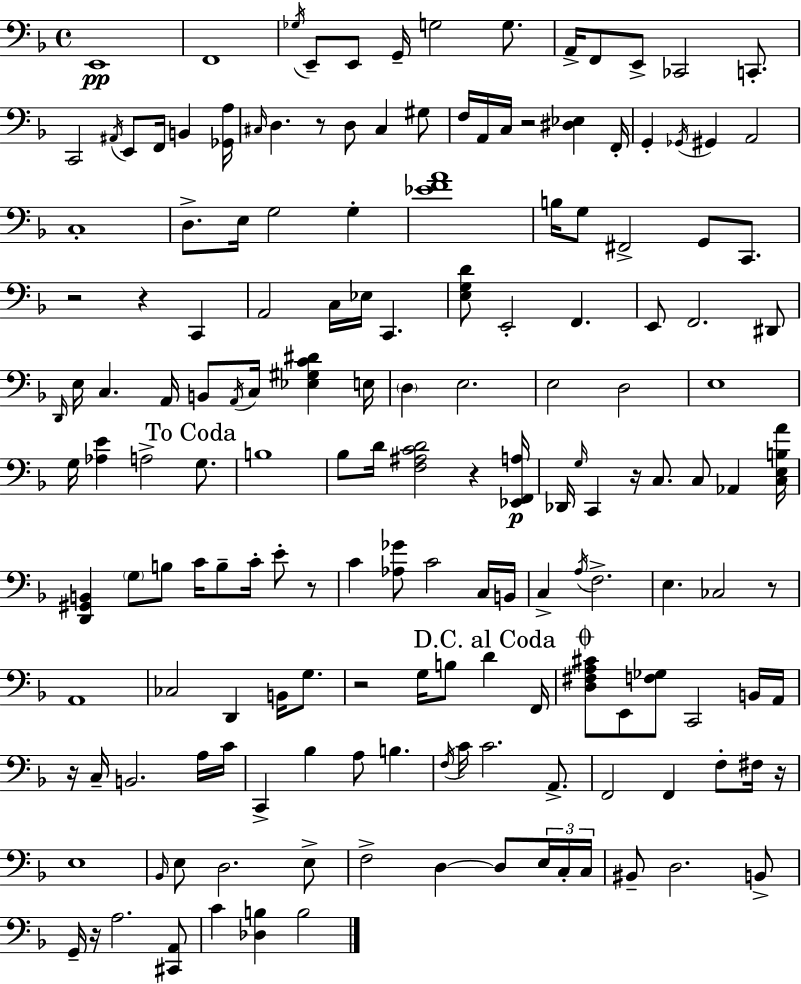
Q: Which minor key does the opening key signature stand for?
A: D minor